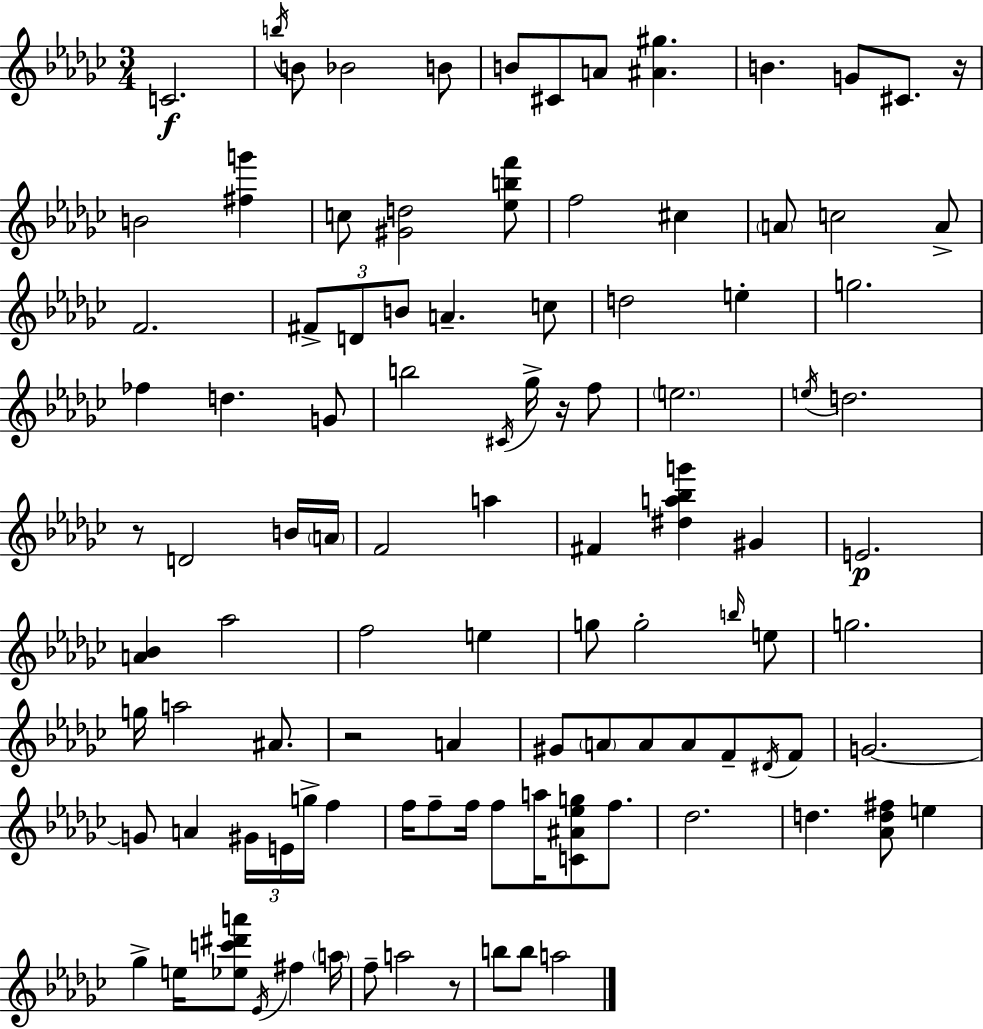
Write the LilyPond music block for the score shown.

{
  \clef treble
  \numericTimeSignature
  \time 3/4
  \key ees \minor
  c'2.\f | \acciaccatura { b''16 } b'8 bes'2 b'8 | b'8 cis'8 a'8 <ais' gis''>4. | b'4. g'8 cis'8. r16 | \break b'2 <fis'' g'''>4 | c''8 <gis' d''>2 <ees'' b'' f'''>8 | f''2 cis''4 | \parenthesize a'8 c''2 a'8-> | \break f'2. | \tuplet 3/2 { fis'8-> d'8 b'8 } a'4.-- c''8 | d''2 e''4-. | g''2. | \break fes''4 d''4. g'8 | b''2 \acciaccatura { cis'16 } ges''16-> r16 f''8 | \parenthesize e''2. | \acciaccatura { e''16 } d''2. | \break r8 d'2 b'16 \parenthesize a'16 | f'2 a''4 | fis'4 <dis'' a'' bes'' g'''>4 gis'4 | e'2.\p | \break <a' bes'>4 aes''2 | f''2 e''4 | g''8 g''2-. \grace { b''16 } e''8 | g''2. | \break g''16 a''2 ais'8. | r2 a'4 | gis'8 \parenthesize a'8 a'8 a'8 f'8-- \acciaccatura { dis'16 } f'8 | g'2.~ | \break g'8 a'4 \tuplet 3/2 { gis'16 e'16 g''16-> } f''4 | f''16 f''8-- f''16 f''8 a''16 <c' ais' ees'' g''>8 f''8. | des''2. | d''4. <aes' d'' fis''>8 e''4 | \break ges''4-> e''16 <ees'' c''' dis''' a'''>8 \acciaccatura { ees'16 } fis''4 \parenthesize a''16 | f''8-- a''2 r8 | b''8 b''8 a''2 | \bar "|."
}